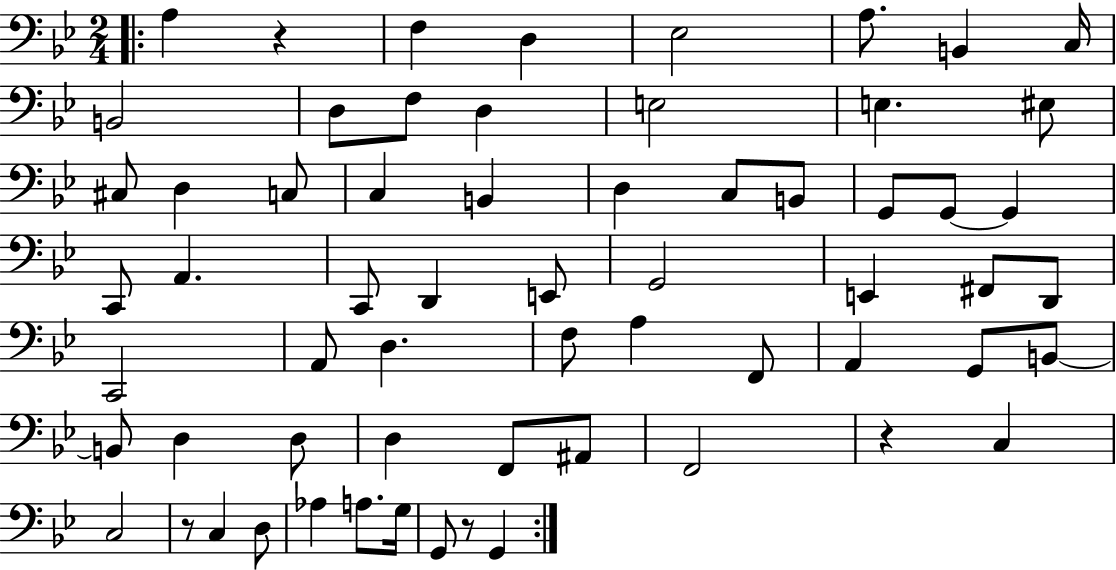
X:1
T:
M:2/4
L:1/8
K:Bb clef=bass
|: A,2 z2 | F,2 D,2 | E,4 | A,3/2 =B,,2 C,/2 |
=B,,4 | D, F, D,2 | =E,4 | =E,3 ^E, |
^C, D,2 =C, | C,2 =B,,2 | D,2 C, =B,, | G,, G,,- G,,2 |
C,, A,,3 | C,, D,,2 =E,, | G,,4 | =E,,2 ^F,, D,, |
C,,4 | A,, D,3 | F, A,2 F,, | A,,2 G,, =B,,- |
=B,, D,2 D, | D,2 F,, ^A,, | F,,4 | z2 C,2 |
C,4 | z C,2 D, | _A,2 =A,3/2 G,/2 | G,, z G,,2 :|